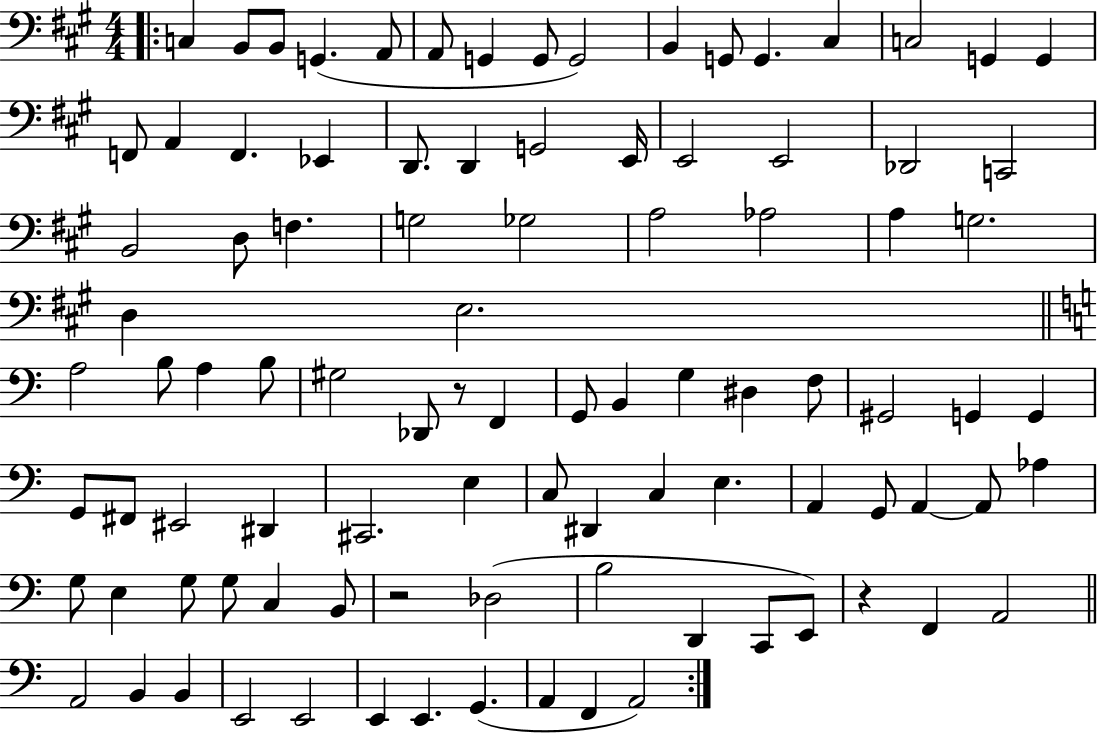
C3/q B2/e B2/e G2/q. A2/e A2/e G2/q G2/e G2/h B2/q G2/e G2/q. C#3/q C3/h G2/q G2/q F2/e A2/q F2/q. Eb2/q D2/e. D2/q G2/h E2/s E2/h E2/h Db2/h C2/h B2/h D3/e F3/q. G3/h Gb3/h A3/h Ab3/h A3/q G3/h. D3/q E3/h. A3/h B3/e A3/q B3/e G#3/h Db2/e R/e F2/q G2/e B2/q G3/q D#3/q F3/e G#2/h G2/q G2/q G2/e F#2/e E#2/h D#2/q C#2/h. E3/q C3/e D#2/q C3/q E3/q. A2/q G2/e A2/q A2/e Ab3/q G3/e E3/q G3/e G3/e C3/q B2/e R/h Db3/h B3/h D2/q C2/e E2/e R/q F2/q A2/h A2/h B2/q B2/q E2/h E2/h E2/q E2/q. G2/q. A2/q F2/q A2/h